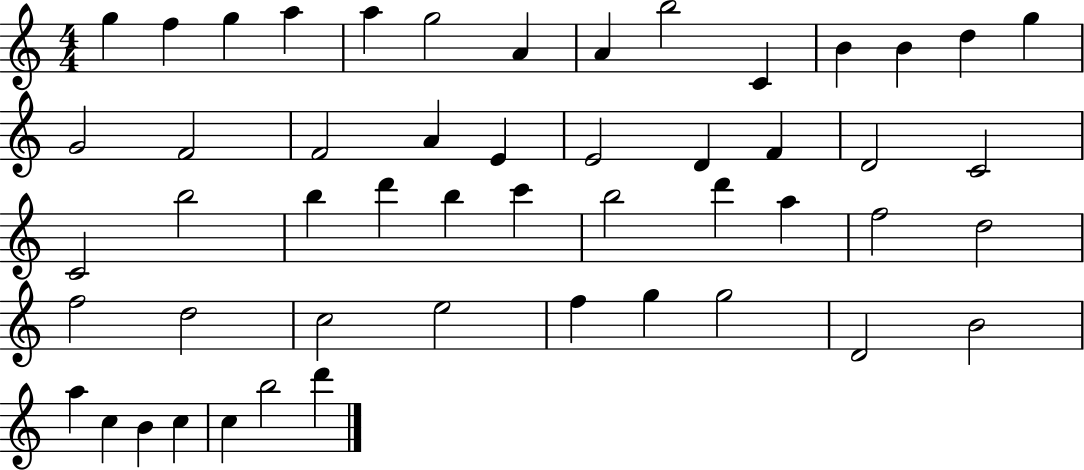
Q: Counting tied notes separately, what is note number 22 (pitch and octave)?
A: F4